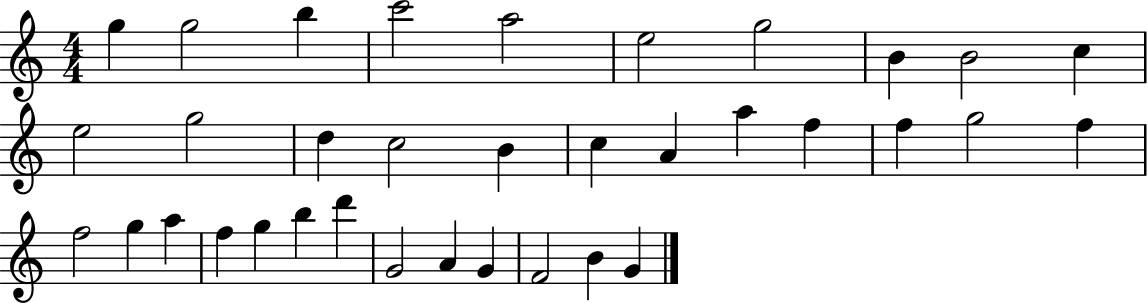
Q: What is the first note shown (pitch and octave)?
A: G5